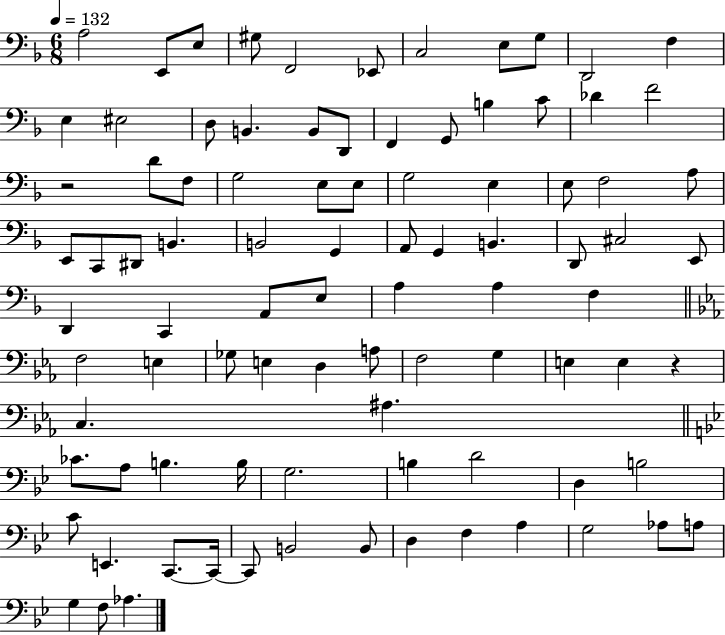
{
  \clef bass
  \numericTimeSignature
  \time 6/8
  \key f \major
  \tempo 4 = 132
  a2 e,8 e8 | gis8 f,2 ees,8 | c2 e8 g8 | d,2 f4 | \break e4 eis2 | d8 b,4. b,8 d,8 | f,4 g,8 b4 c'8 | des'4 f'2 | \break r2 d'8 f8 | g2 e8 e8 | g2 e4 | e8 f2 a8 | \break e,8 c,8 dis,8 b,4. | b,2 g,4 | a,8 g,4 b,4. | d,8 cis2 e,8 | \break d,4 c,4 a,8 e8 | a4 a4 f4 | \bar "||" \break \key ees \major f2 e4 | ges8 e4 d4 a8 | f2 g4 | e4 e4 r4 | \break c4. ais4. | \bar "||" \break \key bes \major ces'8. a8 b4. b16 | g2. | b4 d'2 | d4 b2 | \break c'8 e,4. c,8.~ c,16~ | c,8 b,2 b,8 | d4 f4 a4 | g2 aes8 a8 | \break g4 f8 aes4. | \bar "|."
}